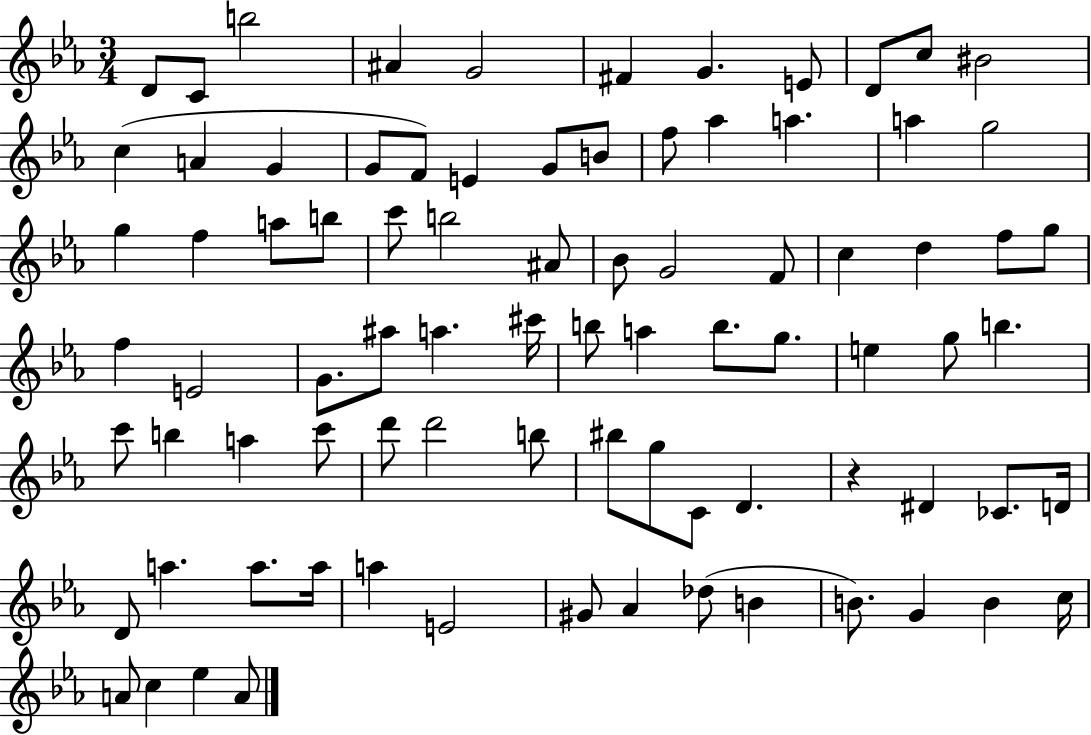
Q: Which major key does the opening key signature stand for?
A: Eb major